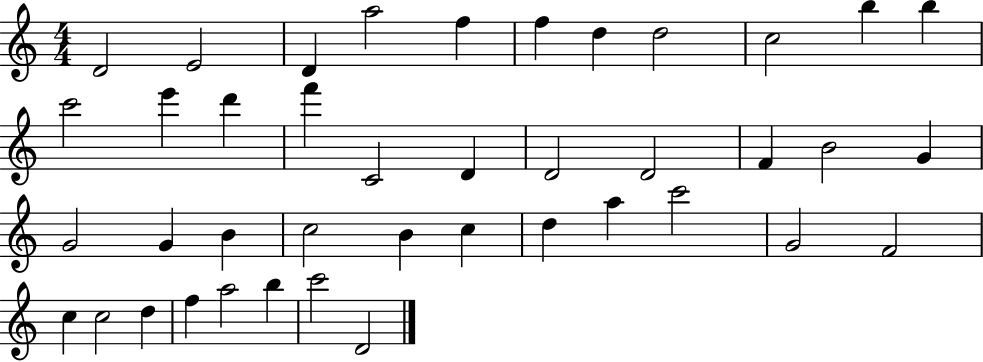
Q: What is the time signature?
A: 4/4